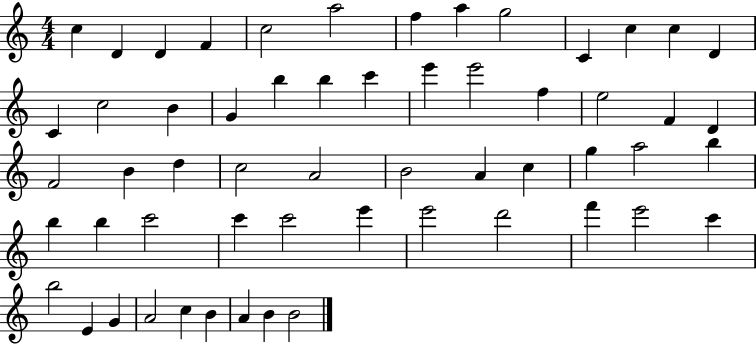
C5/q D4/q D4/q F4/q C5/h A5/h F5/q A5/q G5/h C4/q C5/q C5/q D4/q C4/q C5/h B4/q G4/q B5/q B5/q C6/q E6/q E6/h F5/q E5/h F4/q D4/q F4/h B4/q D5/q C5/h A4/h B4/h A4/q C5/q G5/q A5/h B5/q B5/q B5/q C6/h C6/q C6/h E6/q E6/h D6/h F6/q E6/h C6/q B5/h E4/q G4/q A4/h C5/q B4/q A4/q B4/q B4/h